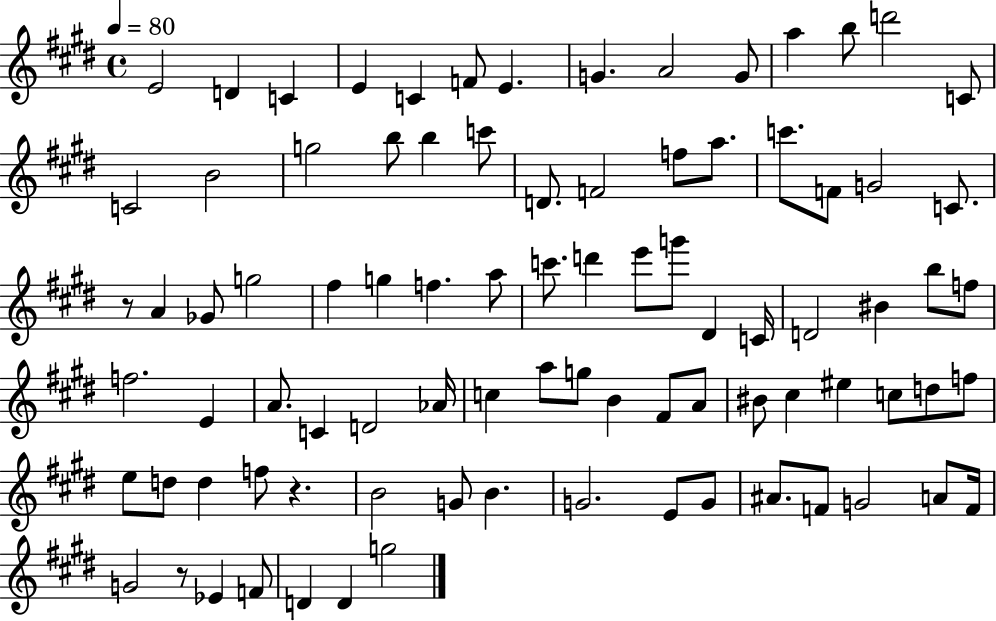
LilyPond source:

{
  \clef treble
  \time 4/4
  \defaultTimeSignature
  \key e \major
  \tempo 4 = 80
  e'2 d'4 c'4 | e'4 c'4 f'8 e'4. | g'4. a'2 g'8 | a''4 b''8 d'''2 c'8 | \break c'2 b'2 | g''2 b''8 b''4 c'''8 | d'8. f'2 f''8 a''8. | c'''8. f'8 g'2 c'8. | \break r8 a'4 ges'8 g''2 | fis''4 g''4 f''4. a''8 | c'''8. d'''4 e'''8 g'''8 dis'4 c'16 | d'2 bis'4 b''8 f''8 | \break f''2. e'4 | a'8. c'4 d'2 aes'16 | c''4 a''8 g''8 b'4 fis'8 a'8 | bis'8 cis''4 eis''4 c''8 d''8 f''8 | \break e''8 d''8 d''4 f''8 r4. | b'2 g'8 b'4. | g'2. e'8 g'8 | ais'8. f'8 g'2 a'8 f'16 | \break g'2 r8 ees'4 f'8 | d'4 d'4 g''2 | \bar "|."
}